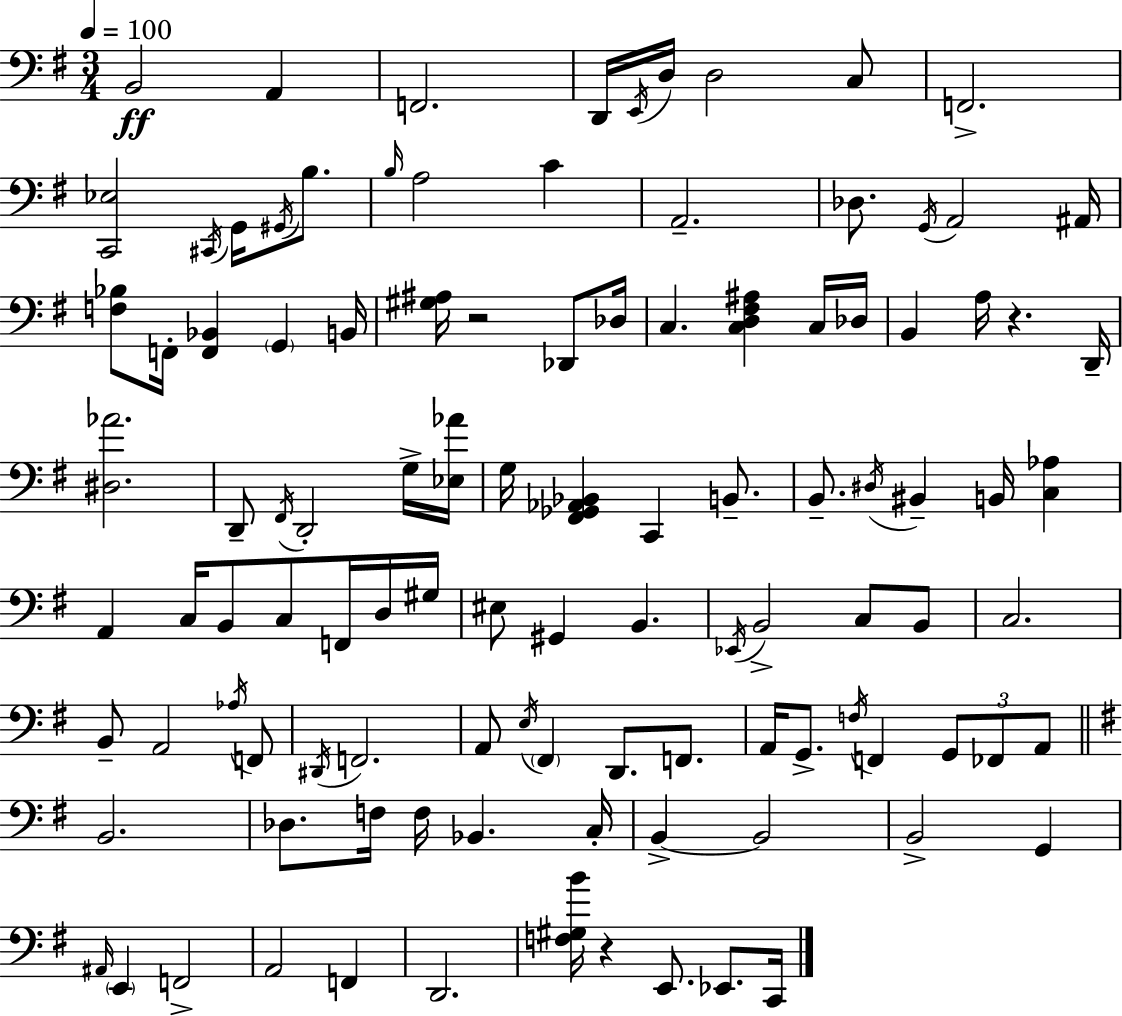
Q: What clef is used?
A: bass